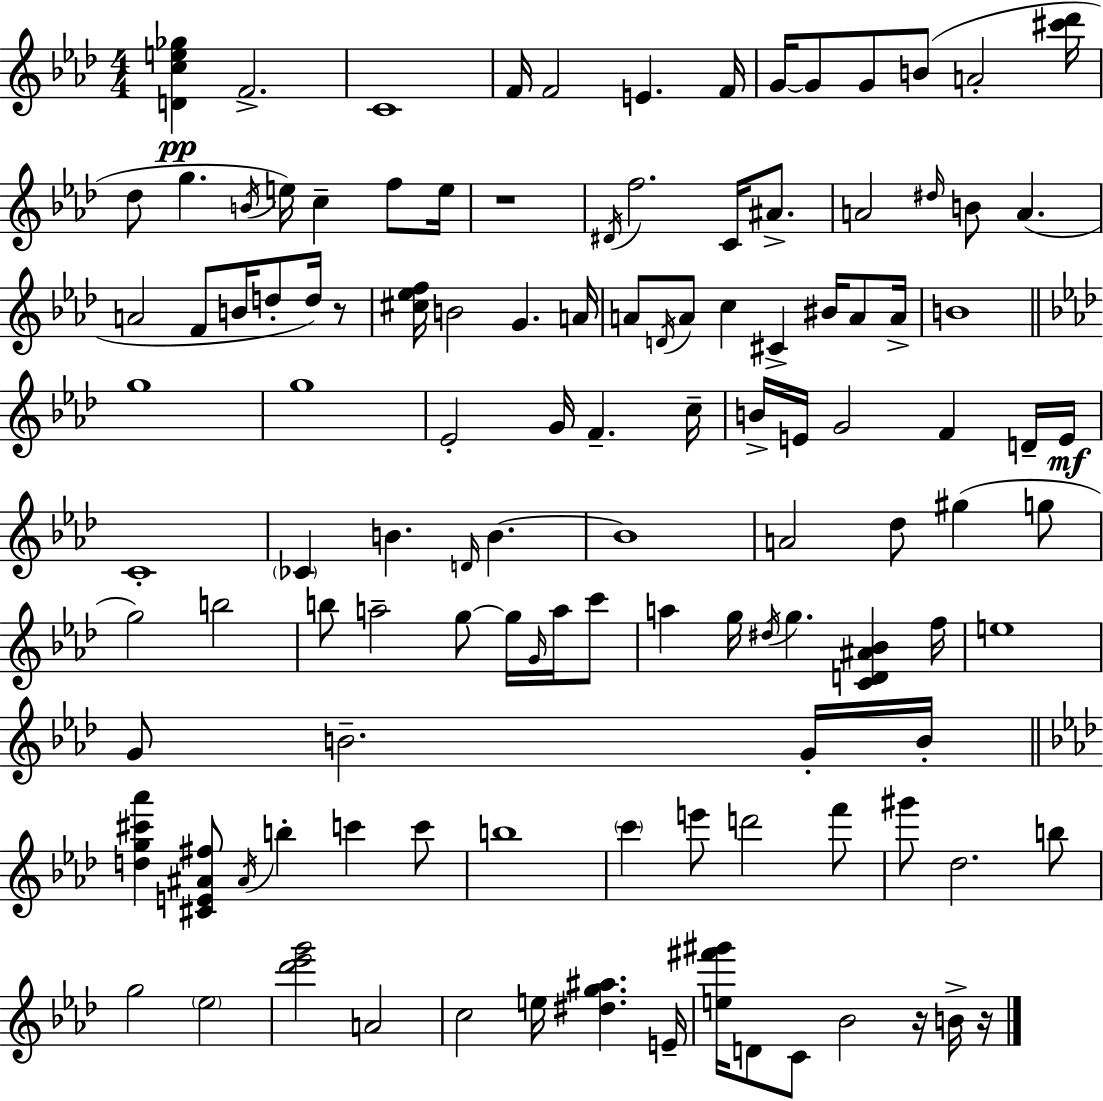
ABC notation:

X:1
T:
M:4/4
L:1/8
K:Fm
!pp![=Dc=e_g]2 !accent!F6 | C8 | F/2 F4 =E3 F/2 | G/2- G G (=B .=A4 [^c'd']/2 |
d g3 {/=B/2} =e/2) !tenuto!c2 f =e/2 | z8 | {/^D/2} f6 C/2 !accent!^A3/2 | =A4 {^d/2} =B (=A3 |
=A4 F =B/2 .=d =d/2) z | [^cef]/2 =B4 G3 =A/2 | =A {/=D/2} =A c2 !accent!^C2 ^B/2 =A !accent!=A/2 | =B8 ||
K:Ab
g8 | g8 | .E4 G/2 !tenuto!F3 !tenuto!c/2 | !accent!=B/2 =E/2 G4 F2 !tenuto!=D/2 !mf!=E/2 |
.C8 | _C2 =B3 {=D/2} =B3- | =B8 | =A4 d (^g2 =g |
g4) =b4 | =b !tenuto!=a4 g- g/2 {G/2} =a/2 c' | =a2 g/2 {/^d/2} g3 [C=D^AB]2 f/2 | =e8 |
G !tenuto!=B6 .G/2 .=B/2 ||
K:Fm
[=dg^c'a']2 [^C=E^A^f] {/^A/2} .=b2 =c'2 =c' | =b8 | c'2 =e' =d'4 f' | ^g' d6 =b |
g4 e4 | [d'e'g']4 =A4 | c4 =e/2 [^dg^a]3 !tenuto!=E/2 | [=e^f'^g']/2 =D C B4 z/2 !accent!=B/2 z/2 |]